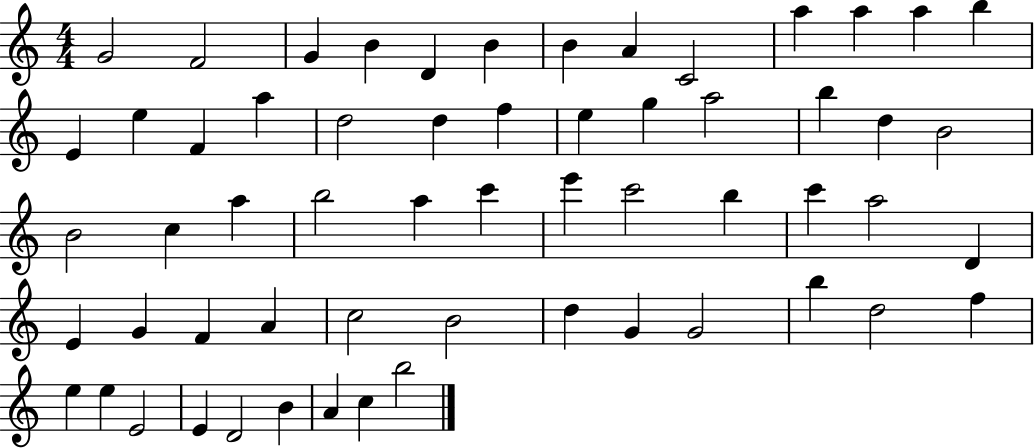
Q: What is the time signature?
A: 4/4